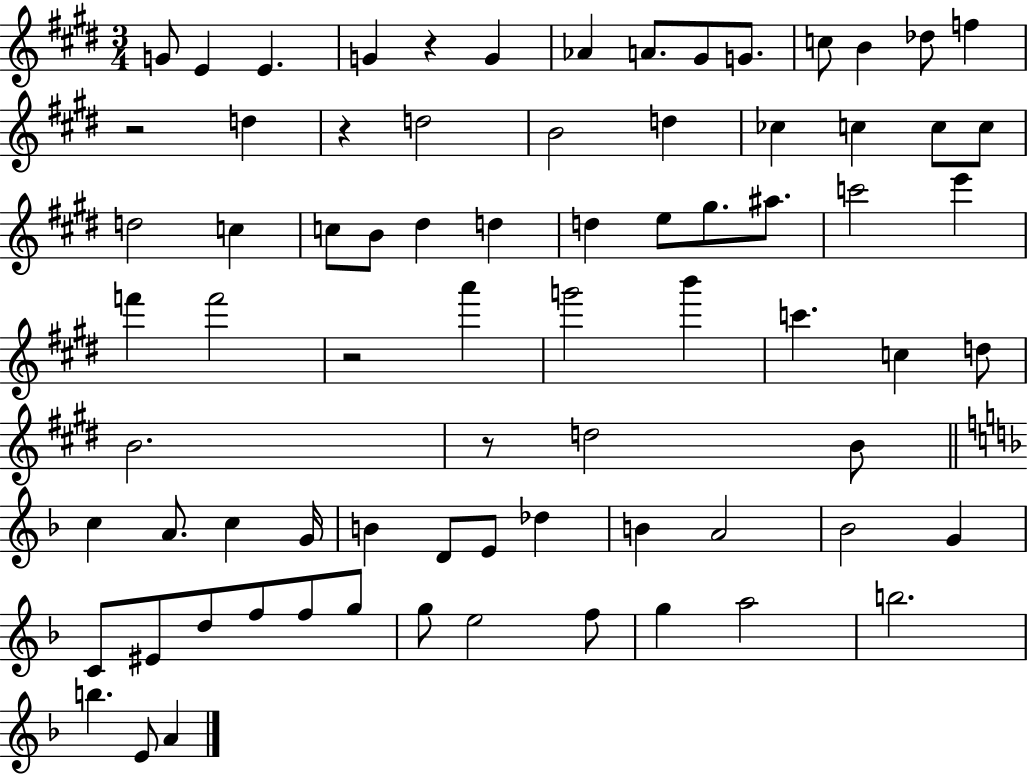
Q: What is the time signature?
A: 3/4